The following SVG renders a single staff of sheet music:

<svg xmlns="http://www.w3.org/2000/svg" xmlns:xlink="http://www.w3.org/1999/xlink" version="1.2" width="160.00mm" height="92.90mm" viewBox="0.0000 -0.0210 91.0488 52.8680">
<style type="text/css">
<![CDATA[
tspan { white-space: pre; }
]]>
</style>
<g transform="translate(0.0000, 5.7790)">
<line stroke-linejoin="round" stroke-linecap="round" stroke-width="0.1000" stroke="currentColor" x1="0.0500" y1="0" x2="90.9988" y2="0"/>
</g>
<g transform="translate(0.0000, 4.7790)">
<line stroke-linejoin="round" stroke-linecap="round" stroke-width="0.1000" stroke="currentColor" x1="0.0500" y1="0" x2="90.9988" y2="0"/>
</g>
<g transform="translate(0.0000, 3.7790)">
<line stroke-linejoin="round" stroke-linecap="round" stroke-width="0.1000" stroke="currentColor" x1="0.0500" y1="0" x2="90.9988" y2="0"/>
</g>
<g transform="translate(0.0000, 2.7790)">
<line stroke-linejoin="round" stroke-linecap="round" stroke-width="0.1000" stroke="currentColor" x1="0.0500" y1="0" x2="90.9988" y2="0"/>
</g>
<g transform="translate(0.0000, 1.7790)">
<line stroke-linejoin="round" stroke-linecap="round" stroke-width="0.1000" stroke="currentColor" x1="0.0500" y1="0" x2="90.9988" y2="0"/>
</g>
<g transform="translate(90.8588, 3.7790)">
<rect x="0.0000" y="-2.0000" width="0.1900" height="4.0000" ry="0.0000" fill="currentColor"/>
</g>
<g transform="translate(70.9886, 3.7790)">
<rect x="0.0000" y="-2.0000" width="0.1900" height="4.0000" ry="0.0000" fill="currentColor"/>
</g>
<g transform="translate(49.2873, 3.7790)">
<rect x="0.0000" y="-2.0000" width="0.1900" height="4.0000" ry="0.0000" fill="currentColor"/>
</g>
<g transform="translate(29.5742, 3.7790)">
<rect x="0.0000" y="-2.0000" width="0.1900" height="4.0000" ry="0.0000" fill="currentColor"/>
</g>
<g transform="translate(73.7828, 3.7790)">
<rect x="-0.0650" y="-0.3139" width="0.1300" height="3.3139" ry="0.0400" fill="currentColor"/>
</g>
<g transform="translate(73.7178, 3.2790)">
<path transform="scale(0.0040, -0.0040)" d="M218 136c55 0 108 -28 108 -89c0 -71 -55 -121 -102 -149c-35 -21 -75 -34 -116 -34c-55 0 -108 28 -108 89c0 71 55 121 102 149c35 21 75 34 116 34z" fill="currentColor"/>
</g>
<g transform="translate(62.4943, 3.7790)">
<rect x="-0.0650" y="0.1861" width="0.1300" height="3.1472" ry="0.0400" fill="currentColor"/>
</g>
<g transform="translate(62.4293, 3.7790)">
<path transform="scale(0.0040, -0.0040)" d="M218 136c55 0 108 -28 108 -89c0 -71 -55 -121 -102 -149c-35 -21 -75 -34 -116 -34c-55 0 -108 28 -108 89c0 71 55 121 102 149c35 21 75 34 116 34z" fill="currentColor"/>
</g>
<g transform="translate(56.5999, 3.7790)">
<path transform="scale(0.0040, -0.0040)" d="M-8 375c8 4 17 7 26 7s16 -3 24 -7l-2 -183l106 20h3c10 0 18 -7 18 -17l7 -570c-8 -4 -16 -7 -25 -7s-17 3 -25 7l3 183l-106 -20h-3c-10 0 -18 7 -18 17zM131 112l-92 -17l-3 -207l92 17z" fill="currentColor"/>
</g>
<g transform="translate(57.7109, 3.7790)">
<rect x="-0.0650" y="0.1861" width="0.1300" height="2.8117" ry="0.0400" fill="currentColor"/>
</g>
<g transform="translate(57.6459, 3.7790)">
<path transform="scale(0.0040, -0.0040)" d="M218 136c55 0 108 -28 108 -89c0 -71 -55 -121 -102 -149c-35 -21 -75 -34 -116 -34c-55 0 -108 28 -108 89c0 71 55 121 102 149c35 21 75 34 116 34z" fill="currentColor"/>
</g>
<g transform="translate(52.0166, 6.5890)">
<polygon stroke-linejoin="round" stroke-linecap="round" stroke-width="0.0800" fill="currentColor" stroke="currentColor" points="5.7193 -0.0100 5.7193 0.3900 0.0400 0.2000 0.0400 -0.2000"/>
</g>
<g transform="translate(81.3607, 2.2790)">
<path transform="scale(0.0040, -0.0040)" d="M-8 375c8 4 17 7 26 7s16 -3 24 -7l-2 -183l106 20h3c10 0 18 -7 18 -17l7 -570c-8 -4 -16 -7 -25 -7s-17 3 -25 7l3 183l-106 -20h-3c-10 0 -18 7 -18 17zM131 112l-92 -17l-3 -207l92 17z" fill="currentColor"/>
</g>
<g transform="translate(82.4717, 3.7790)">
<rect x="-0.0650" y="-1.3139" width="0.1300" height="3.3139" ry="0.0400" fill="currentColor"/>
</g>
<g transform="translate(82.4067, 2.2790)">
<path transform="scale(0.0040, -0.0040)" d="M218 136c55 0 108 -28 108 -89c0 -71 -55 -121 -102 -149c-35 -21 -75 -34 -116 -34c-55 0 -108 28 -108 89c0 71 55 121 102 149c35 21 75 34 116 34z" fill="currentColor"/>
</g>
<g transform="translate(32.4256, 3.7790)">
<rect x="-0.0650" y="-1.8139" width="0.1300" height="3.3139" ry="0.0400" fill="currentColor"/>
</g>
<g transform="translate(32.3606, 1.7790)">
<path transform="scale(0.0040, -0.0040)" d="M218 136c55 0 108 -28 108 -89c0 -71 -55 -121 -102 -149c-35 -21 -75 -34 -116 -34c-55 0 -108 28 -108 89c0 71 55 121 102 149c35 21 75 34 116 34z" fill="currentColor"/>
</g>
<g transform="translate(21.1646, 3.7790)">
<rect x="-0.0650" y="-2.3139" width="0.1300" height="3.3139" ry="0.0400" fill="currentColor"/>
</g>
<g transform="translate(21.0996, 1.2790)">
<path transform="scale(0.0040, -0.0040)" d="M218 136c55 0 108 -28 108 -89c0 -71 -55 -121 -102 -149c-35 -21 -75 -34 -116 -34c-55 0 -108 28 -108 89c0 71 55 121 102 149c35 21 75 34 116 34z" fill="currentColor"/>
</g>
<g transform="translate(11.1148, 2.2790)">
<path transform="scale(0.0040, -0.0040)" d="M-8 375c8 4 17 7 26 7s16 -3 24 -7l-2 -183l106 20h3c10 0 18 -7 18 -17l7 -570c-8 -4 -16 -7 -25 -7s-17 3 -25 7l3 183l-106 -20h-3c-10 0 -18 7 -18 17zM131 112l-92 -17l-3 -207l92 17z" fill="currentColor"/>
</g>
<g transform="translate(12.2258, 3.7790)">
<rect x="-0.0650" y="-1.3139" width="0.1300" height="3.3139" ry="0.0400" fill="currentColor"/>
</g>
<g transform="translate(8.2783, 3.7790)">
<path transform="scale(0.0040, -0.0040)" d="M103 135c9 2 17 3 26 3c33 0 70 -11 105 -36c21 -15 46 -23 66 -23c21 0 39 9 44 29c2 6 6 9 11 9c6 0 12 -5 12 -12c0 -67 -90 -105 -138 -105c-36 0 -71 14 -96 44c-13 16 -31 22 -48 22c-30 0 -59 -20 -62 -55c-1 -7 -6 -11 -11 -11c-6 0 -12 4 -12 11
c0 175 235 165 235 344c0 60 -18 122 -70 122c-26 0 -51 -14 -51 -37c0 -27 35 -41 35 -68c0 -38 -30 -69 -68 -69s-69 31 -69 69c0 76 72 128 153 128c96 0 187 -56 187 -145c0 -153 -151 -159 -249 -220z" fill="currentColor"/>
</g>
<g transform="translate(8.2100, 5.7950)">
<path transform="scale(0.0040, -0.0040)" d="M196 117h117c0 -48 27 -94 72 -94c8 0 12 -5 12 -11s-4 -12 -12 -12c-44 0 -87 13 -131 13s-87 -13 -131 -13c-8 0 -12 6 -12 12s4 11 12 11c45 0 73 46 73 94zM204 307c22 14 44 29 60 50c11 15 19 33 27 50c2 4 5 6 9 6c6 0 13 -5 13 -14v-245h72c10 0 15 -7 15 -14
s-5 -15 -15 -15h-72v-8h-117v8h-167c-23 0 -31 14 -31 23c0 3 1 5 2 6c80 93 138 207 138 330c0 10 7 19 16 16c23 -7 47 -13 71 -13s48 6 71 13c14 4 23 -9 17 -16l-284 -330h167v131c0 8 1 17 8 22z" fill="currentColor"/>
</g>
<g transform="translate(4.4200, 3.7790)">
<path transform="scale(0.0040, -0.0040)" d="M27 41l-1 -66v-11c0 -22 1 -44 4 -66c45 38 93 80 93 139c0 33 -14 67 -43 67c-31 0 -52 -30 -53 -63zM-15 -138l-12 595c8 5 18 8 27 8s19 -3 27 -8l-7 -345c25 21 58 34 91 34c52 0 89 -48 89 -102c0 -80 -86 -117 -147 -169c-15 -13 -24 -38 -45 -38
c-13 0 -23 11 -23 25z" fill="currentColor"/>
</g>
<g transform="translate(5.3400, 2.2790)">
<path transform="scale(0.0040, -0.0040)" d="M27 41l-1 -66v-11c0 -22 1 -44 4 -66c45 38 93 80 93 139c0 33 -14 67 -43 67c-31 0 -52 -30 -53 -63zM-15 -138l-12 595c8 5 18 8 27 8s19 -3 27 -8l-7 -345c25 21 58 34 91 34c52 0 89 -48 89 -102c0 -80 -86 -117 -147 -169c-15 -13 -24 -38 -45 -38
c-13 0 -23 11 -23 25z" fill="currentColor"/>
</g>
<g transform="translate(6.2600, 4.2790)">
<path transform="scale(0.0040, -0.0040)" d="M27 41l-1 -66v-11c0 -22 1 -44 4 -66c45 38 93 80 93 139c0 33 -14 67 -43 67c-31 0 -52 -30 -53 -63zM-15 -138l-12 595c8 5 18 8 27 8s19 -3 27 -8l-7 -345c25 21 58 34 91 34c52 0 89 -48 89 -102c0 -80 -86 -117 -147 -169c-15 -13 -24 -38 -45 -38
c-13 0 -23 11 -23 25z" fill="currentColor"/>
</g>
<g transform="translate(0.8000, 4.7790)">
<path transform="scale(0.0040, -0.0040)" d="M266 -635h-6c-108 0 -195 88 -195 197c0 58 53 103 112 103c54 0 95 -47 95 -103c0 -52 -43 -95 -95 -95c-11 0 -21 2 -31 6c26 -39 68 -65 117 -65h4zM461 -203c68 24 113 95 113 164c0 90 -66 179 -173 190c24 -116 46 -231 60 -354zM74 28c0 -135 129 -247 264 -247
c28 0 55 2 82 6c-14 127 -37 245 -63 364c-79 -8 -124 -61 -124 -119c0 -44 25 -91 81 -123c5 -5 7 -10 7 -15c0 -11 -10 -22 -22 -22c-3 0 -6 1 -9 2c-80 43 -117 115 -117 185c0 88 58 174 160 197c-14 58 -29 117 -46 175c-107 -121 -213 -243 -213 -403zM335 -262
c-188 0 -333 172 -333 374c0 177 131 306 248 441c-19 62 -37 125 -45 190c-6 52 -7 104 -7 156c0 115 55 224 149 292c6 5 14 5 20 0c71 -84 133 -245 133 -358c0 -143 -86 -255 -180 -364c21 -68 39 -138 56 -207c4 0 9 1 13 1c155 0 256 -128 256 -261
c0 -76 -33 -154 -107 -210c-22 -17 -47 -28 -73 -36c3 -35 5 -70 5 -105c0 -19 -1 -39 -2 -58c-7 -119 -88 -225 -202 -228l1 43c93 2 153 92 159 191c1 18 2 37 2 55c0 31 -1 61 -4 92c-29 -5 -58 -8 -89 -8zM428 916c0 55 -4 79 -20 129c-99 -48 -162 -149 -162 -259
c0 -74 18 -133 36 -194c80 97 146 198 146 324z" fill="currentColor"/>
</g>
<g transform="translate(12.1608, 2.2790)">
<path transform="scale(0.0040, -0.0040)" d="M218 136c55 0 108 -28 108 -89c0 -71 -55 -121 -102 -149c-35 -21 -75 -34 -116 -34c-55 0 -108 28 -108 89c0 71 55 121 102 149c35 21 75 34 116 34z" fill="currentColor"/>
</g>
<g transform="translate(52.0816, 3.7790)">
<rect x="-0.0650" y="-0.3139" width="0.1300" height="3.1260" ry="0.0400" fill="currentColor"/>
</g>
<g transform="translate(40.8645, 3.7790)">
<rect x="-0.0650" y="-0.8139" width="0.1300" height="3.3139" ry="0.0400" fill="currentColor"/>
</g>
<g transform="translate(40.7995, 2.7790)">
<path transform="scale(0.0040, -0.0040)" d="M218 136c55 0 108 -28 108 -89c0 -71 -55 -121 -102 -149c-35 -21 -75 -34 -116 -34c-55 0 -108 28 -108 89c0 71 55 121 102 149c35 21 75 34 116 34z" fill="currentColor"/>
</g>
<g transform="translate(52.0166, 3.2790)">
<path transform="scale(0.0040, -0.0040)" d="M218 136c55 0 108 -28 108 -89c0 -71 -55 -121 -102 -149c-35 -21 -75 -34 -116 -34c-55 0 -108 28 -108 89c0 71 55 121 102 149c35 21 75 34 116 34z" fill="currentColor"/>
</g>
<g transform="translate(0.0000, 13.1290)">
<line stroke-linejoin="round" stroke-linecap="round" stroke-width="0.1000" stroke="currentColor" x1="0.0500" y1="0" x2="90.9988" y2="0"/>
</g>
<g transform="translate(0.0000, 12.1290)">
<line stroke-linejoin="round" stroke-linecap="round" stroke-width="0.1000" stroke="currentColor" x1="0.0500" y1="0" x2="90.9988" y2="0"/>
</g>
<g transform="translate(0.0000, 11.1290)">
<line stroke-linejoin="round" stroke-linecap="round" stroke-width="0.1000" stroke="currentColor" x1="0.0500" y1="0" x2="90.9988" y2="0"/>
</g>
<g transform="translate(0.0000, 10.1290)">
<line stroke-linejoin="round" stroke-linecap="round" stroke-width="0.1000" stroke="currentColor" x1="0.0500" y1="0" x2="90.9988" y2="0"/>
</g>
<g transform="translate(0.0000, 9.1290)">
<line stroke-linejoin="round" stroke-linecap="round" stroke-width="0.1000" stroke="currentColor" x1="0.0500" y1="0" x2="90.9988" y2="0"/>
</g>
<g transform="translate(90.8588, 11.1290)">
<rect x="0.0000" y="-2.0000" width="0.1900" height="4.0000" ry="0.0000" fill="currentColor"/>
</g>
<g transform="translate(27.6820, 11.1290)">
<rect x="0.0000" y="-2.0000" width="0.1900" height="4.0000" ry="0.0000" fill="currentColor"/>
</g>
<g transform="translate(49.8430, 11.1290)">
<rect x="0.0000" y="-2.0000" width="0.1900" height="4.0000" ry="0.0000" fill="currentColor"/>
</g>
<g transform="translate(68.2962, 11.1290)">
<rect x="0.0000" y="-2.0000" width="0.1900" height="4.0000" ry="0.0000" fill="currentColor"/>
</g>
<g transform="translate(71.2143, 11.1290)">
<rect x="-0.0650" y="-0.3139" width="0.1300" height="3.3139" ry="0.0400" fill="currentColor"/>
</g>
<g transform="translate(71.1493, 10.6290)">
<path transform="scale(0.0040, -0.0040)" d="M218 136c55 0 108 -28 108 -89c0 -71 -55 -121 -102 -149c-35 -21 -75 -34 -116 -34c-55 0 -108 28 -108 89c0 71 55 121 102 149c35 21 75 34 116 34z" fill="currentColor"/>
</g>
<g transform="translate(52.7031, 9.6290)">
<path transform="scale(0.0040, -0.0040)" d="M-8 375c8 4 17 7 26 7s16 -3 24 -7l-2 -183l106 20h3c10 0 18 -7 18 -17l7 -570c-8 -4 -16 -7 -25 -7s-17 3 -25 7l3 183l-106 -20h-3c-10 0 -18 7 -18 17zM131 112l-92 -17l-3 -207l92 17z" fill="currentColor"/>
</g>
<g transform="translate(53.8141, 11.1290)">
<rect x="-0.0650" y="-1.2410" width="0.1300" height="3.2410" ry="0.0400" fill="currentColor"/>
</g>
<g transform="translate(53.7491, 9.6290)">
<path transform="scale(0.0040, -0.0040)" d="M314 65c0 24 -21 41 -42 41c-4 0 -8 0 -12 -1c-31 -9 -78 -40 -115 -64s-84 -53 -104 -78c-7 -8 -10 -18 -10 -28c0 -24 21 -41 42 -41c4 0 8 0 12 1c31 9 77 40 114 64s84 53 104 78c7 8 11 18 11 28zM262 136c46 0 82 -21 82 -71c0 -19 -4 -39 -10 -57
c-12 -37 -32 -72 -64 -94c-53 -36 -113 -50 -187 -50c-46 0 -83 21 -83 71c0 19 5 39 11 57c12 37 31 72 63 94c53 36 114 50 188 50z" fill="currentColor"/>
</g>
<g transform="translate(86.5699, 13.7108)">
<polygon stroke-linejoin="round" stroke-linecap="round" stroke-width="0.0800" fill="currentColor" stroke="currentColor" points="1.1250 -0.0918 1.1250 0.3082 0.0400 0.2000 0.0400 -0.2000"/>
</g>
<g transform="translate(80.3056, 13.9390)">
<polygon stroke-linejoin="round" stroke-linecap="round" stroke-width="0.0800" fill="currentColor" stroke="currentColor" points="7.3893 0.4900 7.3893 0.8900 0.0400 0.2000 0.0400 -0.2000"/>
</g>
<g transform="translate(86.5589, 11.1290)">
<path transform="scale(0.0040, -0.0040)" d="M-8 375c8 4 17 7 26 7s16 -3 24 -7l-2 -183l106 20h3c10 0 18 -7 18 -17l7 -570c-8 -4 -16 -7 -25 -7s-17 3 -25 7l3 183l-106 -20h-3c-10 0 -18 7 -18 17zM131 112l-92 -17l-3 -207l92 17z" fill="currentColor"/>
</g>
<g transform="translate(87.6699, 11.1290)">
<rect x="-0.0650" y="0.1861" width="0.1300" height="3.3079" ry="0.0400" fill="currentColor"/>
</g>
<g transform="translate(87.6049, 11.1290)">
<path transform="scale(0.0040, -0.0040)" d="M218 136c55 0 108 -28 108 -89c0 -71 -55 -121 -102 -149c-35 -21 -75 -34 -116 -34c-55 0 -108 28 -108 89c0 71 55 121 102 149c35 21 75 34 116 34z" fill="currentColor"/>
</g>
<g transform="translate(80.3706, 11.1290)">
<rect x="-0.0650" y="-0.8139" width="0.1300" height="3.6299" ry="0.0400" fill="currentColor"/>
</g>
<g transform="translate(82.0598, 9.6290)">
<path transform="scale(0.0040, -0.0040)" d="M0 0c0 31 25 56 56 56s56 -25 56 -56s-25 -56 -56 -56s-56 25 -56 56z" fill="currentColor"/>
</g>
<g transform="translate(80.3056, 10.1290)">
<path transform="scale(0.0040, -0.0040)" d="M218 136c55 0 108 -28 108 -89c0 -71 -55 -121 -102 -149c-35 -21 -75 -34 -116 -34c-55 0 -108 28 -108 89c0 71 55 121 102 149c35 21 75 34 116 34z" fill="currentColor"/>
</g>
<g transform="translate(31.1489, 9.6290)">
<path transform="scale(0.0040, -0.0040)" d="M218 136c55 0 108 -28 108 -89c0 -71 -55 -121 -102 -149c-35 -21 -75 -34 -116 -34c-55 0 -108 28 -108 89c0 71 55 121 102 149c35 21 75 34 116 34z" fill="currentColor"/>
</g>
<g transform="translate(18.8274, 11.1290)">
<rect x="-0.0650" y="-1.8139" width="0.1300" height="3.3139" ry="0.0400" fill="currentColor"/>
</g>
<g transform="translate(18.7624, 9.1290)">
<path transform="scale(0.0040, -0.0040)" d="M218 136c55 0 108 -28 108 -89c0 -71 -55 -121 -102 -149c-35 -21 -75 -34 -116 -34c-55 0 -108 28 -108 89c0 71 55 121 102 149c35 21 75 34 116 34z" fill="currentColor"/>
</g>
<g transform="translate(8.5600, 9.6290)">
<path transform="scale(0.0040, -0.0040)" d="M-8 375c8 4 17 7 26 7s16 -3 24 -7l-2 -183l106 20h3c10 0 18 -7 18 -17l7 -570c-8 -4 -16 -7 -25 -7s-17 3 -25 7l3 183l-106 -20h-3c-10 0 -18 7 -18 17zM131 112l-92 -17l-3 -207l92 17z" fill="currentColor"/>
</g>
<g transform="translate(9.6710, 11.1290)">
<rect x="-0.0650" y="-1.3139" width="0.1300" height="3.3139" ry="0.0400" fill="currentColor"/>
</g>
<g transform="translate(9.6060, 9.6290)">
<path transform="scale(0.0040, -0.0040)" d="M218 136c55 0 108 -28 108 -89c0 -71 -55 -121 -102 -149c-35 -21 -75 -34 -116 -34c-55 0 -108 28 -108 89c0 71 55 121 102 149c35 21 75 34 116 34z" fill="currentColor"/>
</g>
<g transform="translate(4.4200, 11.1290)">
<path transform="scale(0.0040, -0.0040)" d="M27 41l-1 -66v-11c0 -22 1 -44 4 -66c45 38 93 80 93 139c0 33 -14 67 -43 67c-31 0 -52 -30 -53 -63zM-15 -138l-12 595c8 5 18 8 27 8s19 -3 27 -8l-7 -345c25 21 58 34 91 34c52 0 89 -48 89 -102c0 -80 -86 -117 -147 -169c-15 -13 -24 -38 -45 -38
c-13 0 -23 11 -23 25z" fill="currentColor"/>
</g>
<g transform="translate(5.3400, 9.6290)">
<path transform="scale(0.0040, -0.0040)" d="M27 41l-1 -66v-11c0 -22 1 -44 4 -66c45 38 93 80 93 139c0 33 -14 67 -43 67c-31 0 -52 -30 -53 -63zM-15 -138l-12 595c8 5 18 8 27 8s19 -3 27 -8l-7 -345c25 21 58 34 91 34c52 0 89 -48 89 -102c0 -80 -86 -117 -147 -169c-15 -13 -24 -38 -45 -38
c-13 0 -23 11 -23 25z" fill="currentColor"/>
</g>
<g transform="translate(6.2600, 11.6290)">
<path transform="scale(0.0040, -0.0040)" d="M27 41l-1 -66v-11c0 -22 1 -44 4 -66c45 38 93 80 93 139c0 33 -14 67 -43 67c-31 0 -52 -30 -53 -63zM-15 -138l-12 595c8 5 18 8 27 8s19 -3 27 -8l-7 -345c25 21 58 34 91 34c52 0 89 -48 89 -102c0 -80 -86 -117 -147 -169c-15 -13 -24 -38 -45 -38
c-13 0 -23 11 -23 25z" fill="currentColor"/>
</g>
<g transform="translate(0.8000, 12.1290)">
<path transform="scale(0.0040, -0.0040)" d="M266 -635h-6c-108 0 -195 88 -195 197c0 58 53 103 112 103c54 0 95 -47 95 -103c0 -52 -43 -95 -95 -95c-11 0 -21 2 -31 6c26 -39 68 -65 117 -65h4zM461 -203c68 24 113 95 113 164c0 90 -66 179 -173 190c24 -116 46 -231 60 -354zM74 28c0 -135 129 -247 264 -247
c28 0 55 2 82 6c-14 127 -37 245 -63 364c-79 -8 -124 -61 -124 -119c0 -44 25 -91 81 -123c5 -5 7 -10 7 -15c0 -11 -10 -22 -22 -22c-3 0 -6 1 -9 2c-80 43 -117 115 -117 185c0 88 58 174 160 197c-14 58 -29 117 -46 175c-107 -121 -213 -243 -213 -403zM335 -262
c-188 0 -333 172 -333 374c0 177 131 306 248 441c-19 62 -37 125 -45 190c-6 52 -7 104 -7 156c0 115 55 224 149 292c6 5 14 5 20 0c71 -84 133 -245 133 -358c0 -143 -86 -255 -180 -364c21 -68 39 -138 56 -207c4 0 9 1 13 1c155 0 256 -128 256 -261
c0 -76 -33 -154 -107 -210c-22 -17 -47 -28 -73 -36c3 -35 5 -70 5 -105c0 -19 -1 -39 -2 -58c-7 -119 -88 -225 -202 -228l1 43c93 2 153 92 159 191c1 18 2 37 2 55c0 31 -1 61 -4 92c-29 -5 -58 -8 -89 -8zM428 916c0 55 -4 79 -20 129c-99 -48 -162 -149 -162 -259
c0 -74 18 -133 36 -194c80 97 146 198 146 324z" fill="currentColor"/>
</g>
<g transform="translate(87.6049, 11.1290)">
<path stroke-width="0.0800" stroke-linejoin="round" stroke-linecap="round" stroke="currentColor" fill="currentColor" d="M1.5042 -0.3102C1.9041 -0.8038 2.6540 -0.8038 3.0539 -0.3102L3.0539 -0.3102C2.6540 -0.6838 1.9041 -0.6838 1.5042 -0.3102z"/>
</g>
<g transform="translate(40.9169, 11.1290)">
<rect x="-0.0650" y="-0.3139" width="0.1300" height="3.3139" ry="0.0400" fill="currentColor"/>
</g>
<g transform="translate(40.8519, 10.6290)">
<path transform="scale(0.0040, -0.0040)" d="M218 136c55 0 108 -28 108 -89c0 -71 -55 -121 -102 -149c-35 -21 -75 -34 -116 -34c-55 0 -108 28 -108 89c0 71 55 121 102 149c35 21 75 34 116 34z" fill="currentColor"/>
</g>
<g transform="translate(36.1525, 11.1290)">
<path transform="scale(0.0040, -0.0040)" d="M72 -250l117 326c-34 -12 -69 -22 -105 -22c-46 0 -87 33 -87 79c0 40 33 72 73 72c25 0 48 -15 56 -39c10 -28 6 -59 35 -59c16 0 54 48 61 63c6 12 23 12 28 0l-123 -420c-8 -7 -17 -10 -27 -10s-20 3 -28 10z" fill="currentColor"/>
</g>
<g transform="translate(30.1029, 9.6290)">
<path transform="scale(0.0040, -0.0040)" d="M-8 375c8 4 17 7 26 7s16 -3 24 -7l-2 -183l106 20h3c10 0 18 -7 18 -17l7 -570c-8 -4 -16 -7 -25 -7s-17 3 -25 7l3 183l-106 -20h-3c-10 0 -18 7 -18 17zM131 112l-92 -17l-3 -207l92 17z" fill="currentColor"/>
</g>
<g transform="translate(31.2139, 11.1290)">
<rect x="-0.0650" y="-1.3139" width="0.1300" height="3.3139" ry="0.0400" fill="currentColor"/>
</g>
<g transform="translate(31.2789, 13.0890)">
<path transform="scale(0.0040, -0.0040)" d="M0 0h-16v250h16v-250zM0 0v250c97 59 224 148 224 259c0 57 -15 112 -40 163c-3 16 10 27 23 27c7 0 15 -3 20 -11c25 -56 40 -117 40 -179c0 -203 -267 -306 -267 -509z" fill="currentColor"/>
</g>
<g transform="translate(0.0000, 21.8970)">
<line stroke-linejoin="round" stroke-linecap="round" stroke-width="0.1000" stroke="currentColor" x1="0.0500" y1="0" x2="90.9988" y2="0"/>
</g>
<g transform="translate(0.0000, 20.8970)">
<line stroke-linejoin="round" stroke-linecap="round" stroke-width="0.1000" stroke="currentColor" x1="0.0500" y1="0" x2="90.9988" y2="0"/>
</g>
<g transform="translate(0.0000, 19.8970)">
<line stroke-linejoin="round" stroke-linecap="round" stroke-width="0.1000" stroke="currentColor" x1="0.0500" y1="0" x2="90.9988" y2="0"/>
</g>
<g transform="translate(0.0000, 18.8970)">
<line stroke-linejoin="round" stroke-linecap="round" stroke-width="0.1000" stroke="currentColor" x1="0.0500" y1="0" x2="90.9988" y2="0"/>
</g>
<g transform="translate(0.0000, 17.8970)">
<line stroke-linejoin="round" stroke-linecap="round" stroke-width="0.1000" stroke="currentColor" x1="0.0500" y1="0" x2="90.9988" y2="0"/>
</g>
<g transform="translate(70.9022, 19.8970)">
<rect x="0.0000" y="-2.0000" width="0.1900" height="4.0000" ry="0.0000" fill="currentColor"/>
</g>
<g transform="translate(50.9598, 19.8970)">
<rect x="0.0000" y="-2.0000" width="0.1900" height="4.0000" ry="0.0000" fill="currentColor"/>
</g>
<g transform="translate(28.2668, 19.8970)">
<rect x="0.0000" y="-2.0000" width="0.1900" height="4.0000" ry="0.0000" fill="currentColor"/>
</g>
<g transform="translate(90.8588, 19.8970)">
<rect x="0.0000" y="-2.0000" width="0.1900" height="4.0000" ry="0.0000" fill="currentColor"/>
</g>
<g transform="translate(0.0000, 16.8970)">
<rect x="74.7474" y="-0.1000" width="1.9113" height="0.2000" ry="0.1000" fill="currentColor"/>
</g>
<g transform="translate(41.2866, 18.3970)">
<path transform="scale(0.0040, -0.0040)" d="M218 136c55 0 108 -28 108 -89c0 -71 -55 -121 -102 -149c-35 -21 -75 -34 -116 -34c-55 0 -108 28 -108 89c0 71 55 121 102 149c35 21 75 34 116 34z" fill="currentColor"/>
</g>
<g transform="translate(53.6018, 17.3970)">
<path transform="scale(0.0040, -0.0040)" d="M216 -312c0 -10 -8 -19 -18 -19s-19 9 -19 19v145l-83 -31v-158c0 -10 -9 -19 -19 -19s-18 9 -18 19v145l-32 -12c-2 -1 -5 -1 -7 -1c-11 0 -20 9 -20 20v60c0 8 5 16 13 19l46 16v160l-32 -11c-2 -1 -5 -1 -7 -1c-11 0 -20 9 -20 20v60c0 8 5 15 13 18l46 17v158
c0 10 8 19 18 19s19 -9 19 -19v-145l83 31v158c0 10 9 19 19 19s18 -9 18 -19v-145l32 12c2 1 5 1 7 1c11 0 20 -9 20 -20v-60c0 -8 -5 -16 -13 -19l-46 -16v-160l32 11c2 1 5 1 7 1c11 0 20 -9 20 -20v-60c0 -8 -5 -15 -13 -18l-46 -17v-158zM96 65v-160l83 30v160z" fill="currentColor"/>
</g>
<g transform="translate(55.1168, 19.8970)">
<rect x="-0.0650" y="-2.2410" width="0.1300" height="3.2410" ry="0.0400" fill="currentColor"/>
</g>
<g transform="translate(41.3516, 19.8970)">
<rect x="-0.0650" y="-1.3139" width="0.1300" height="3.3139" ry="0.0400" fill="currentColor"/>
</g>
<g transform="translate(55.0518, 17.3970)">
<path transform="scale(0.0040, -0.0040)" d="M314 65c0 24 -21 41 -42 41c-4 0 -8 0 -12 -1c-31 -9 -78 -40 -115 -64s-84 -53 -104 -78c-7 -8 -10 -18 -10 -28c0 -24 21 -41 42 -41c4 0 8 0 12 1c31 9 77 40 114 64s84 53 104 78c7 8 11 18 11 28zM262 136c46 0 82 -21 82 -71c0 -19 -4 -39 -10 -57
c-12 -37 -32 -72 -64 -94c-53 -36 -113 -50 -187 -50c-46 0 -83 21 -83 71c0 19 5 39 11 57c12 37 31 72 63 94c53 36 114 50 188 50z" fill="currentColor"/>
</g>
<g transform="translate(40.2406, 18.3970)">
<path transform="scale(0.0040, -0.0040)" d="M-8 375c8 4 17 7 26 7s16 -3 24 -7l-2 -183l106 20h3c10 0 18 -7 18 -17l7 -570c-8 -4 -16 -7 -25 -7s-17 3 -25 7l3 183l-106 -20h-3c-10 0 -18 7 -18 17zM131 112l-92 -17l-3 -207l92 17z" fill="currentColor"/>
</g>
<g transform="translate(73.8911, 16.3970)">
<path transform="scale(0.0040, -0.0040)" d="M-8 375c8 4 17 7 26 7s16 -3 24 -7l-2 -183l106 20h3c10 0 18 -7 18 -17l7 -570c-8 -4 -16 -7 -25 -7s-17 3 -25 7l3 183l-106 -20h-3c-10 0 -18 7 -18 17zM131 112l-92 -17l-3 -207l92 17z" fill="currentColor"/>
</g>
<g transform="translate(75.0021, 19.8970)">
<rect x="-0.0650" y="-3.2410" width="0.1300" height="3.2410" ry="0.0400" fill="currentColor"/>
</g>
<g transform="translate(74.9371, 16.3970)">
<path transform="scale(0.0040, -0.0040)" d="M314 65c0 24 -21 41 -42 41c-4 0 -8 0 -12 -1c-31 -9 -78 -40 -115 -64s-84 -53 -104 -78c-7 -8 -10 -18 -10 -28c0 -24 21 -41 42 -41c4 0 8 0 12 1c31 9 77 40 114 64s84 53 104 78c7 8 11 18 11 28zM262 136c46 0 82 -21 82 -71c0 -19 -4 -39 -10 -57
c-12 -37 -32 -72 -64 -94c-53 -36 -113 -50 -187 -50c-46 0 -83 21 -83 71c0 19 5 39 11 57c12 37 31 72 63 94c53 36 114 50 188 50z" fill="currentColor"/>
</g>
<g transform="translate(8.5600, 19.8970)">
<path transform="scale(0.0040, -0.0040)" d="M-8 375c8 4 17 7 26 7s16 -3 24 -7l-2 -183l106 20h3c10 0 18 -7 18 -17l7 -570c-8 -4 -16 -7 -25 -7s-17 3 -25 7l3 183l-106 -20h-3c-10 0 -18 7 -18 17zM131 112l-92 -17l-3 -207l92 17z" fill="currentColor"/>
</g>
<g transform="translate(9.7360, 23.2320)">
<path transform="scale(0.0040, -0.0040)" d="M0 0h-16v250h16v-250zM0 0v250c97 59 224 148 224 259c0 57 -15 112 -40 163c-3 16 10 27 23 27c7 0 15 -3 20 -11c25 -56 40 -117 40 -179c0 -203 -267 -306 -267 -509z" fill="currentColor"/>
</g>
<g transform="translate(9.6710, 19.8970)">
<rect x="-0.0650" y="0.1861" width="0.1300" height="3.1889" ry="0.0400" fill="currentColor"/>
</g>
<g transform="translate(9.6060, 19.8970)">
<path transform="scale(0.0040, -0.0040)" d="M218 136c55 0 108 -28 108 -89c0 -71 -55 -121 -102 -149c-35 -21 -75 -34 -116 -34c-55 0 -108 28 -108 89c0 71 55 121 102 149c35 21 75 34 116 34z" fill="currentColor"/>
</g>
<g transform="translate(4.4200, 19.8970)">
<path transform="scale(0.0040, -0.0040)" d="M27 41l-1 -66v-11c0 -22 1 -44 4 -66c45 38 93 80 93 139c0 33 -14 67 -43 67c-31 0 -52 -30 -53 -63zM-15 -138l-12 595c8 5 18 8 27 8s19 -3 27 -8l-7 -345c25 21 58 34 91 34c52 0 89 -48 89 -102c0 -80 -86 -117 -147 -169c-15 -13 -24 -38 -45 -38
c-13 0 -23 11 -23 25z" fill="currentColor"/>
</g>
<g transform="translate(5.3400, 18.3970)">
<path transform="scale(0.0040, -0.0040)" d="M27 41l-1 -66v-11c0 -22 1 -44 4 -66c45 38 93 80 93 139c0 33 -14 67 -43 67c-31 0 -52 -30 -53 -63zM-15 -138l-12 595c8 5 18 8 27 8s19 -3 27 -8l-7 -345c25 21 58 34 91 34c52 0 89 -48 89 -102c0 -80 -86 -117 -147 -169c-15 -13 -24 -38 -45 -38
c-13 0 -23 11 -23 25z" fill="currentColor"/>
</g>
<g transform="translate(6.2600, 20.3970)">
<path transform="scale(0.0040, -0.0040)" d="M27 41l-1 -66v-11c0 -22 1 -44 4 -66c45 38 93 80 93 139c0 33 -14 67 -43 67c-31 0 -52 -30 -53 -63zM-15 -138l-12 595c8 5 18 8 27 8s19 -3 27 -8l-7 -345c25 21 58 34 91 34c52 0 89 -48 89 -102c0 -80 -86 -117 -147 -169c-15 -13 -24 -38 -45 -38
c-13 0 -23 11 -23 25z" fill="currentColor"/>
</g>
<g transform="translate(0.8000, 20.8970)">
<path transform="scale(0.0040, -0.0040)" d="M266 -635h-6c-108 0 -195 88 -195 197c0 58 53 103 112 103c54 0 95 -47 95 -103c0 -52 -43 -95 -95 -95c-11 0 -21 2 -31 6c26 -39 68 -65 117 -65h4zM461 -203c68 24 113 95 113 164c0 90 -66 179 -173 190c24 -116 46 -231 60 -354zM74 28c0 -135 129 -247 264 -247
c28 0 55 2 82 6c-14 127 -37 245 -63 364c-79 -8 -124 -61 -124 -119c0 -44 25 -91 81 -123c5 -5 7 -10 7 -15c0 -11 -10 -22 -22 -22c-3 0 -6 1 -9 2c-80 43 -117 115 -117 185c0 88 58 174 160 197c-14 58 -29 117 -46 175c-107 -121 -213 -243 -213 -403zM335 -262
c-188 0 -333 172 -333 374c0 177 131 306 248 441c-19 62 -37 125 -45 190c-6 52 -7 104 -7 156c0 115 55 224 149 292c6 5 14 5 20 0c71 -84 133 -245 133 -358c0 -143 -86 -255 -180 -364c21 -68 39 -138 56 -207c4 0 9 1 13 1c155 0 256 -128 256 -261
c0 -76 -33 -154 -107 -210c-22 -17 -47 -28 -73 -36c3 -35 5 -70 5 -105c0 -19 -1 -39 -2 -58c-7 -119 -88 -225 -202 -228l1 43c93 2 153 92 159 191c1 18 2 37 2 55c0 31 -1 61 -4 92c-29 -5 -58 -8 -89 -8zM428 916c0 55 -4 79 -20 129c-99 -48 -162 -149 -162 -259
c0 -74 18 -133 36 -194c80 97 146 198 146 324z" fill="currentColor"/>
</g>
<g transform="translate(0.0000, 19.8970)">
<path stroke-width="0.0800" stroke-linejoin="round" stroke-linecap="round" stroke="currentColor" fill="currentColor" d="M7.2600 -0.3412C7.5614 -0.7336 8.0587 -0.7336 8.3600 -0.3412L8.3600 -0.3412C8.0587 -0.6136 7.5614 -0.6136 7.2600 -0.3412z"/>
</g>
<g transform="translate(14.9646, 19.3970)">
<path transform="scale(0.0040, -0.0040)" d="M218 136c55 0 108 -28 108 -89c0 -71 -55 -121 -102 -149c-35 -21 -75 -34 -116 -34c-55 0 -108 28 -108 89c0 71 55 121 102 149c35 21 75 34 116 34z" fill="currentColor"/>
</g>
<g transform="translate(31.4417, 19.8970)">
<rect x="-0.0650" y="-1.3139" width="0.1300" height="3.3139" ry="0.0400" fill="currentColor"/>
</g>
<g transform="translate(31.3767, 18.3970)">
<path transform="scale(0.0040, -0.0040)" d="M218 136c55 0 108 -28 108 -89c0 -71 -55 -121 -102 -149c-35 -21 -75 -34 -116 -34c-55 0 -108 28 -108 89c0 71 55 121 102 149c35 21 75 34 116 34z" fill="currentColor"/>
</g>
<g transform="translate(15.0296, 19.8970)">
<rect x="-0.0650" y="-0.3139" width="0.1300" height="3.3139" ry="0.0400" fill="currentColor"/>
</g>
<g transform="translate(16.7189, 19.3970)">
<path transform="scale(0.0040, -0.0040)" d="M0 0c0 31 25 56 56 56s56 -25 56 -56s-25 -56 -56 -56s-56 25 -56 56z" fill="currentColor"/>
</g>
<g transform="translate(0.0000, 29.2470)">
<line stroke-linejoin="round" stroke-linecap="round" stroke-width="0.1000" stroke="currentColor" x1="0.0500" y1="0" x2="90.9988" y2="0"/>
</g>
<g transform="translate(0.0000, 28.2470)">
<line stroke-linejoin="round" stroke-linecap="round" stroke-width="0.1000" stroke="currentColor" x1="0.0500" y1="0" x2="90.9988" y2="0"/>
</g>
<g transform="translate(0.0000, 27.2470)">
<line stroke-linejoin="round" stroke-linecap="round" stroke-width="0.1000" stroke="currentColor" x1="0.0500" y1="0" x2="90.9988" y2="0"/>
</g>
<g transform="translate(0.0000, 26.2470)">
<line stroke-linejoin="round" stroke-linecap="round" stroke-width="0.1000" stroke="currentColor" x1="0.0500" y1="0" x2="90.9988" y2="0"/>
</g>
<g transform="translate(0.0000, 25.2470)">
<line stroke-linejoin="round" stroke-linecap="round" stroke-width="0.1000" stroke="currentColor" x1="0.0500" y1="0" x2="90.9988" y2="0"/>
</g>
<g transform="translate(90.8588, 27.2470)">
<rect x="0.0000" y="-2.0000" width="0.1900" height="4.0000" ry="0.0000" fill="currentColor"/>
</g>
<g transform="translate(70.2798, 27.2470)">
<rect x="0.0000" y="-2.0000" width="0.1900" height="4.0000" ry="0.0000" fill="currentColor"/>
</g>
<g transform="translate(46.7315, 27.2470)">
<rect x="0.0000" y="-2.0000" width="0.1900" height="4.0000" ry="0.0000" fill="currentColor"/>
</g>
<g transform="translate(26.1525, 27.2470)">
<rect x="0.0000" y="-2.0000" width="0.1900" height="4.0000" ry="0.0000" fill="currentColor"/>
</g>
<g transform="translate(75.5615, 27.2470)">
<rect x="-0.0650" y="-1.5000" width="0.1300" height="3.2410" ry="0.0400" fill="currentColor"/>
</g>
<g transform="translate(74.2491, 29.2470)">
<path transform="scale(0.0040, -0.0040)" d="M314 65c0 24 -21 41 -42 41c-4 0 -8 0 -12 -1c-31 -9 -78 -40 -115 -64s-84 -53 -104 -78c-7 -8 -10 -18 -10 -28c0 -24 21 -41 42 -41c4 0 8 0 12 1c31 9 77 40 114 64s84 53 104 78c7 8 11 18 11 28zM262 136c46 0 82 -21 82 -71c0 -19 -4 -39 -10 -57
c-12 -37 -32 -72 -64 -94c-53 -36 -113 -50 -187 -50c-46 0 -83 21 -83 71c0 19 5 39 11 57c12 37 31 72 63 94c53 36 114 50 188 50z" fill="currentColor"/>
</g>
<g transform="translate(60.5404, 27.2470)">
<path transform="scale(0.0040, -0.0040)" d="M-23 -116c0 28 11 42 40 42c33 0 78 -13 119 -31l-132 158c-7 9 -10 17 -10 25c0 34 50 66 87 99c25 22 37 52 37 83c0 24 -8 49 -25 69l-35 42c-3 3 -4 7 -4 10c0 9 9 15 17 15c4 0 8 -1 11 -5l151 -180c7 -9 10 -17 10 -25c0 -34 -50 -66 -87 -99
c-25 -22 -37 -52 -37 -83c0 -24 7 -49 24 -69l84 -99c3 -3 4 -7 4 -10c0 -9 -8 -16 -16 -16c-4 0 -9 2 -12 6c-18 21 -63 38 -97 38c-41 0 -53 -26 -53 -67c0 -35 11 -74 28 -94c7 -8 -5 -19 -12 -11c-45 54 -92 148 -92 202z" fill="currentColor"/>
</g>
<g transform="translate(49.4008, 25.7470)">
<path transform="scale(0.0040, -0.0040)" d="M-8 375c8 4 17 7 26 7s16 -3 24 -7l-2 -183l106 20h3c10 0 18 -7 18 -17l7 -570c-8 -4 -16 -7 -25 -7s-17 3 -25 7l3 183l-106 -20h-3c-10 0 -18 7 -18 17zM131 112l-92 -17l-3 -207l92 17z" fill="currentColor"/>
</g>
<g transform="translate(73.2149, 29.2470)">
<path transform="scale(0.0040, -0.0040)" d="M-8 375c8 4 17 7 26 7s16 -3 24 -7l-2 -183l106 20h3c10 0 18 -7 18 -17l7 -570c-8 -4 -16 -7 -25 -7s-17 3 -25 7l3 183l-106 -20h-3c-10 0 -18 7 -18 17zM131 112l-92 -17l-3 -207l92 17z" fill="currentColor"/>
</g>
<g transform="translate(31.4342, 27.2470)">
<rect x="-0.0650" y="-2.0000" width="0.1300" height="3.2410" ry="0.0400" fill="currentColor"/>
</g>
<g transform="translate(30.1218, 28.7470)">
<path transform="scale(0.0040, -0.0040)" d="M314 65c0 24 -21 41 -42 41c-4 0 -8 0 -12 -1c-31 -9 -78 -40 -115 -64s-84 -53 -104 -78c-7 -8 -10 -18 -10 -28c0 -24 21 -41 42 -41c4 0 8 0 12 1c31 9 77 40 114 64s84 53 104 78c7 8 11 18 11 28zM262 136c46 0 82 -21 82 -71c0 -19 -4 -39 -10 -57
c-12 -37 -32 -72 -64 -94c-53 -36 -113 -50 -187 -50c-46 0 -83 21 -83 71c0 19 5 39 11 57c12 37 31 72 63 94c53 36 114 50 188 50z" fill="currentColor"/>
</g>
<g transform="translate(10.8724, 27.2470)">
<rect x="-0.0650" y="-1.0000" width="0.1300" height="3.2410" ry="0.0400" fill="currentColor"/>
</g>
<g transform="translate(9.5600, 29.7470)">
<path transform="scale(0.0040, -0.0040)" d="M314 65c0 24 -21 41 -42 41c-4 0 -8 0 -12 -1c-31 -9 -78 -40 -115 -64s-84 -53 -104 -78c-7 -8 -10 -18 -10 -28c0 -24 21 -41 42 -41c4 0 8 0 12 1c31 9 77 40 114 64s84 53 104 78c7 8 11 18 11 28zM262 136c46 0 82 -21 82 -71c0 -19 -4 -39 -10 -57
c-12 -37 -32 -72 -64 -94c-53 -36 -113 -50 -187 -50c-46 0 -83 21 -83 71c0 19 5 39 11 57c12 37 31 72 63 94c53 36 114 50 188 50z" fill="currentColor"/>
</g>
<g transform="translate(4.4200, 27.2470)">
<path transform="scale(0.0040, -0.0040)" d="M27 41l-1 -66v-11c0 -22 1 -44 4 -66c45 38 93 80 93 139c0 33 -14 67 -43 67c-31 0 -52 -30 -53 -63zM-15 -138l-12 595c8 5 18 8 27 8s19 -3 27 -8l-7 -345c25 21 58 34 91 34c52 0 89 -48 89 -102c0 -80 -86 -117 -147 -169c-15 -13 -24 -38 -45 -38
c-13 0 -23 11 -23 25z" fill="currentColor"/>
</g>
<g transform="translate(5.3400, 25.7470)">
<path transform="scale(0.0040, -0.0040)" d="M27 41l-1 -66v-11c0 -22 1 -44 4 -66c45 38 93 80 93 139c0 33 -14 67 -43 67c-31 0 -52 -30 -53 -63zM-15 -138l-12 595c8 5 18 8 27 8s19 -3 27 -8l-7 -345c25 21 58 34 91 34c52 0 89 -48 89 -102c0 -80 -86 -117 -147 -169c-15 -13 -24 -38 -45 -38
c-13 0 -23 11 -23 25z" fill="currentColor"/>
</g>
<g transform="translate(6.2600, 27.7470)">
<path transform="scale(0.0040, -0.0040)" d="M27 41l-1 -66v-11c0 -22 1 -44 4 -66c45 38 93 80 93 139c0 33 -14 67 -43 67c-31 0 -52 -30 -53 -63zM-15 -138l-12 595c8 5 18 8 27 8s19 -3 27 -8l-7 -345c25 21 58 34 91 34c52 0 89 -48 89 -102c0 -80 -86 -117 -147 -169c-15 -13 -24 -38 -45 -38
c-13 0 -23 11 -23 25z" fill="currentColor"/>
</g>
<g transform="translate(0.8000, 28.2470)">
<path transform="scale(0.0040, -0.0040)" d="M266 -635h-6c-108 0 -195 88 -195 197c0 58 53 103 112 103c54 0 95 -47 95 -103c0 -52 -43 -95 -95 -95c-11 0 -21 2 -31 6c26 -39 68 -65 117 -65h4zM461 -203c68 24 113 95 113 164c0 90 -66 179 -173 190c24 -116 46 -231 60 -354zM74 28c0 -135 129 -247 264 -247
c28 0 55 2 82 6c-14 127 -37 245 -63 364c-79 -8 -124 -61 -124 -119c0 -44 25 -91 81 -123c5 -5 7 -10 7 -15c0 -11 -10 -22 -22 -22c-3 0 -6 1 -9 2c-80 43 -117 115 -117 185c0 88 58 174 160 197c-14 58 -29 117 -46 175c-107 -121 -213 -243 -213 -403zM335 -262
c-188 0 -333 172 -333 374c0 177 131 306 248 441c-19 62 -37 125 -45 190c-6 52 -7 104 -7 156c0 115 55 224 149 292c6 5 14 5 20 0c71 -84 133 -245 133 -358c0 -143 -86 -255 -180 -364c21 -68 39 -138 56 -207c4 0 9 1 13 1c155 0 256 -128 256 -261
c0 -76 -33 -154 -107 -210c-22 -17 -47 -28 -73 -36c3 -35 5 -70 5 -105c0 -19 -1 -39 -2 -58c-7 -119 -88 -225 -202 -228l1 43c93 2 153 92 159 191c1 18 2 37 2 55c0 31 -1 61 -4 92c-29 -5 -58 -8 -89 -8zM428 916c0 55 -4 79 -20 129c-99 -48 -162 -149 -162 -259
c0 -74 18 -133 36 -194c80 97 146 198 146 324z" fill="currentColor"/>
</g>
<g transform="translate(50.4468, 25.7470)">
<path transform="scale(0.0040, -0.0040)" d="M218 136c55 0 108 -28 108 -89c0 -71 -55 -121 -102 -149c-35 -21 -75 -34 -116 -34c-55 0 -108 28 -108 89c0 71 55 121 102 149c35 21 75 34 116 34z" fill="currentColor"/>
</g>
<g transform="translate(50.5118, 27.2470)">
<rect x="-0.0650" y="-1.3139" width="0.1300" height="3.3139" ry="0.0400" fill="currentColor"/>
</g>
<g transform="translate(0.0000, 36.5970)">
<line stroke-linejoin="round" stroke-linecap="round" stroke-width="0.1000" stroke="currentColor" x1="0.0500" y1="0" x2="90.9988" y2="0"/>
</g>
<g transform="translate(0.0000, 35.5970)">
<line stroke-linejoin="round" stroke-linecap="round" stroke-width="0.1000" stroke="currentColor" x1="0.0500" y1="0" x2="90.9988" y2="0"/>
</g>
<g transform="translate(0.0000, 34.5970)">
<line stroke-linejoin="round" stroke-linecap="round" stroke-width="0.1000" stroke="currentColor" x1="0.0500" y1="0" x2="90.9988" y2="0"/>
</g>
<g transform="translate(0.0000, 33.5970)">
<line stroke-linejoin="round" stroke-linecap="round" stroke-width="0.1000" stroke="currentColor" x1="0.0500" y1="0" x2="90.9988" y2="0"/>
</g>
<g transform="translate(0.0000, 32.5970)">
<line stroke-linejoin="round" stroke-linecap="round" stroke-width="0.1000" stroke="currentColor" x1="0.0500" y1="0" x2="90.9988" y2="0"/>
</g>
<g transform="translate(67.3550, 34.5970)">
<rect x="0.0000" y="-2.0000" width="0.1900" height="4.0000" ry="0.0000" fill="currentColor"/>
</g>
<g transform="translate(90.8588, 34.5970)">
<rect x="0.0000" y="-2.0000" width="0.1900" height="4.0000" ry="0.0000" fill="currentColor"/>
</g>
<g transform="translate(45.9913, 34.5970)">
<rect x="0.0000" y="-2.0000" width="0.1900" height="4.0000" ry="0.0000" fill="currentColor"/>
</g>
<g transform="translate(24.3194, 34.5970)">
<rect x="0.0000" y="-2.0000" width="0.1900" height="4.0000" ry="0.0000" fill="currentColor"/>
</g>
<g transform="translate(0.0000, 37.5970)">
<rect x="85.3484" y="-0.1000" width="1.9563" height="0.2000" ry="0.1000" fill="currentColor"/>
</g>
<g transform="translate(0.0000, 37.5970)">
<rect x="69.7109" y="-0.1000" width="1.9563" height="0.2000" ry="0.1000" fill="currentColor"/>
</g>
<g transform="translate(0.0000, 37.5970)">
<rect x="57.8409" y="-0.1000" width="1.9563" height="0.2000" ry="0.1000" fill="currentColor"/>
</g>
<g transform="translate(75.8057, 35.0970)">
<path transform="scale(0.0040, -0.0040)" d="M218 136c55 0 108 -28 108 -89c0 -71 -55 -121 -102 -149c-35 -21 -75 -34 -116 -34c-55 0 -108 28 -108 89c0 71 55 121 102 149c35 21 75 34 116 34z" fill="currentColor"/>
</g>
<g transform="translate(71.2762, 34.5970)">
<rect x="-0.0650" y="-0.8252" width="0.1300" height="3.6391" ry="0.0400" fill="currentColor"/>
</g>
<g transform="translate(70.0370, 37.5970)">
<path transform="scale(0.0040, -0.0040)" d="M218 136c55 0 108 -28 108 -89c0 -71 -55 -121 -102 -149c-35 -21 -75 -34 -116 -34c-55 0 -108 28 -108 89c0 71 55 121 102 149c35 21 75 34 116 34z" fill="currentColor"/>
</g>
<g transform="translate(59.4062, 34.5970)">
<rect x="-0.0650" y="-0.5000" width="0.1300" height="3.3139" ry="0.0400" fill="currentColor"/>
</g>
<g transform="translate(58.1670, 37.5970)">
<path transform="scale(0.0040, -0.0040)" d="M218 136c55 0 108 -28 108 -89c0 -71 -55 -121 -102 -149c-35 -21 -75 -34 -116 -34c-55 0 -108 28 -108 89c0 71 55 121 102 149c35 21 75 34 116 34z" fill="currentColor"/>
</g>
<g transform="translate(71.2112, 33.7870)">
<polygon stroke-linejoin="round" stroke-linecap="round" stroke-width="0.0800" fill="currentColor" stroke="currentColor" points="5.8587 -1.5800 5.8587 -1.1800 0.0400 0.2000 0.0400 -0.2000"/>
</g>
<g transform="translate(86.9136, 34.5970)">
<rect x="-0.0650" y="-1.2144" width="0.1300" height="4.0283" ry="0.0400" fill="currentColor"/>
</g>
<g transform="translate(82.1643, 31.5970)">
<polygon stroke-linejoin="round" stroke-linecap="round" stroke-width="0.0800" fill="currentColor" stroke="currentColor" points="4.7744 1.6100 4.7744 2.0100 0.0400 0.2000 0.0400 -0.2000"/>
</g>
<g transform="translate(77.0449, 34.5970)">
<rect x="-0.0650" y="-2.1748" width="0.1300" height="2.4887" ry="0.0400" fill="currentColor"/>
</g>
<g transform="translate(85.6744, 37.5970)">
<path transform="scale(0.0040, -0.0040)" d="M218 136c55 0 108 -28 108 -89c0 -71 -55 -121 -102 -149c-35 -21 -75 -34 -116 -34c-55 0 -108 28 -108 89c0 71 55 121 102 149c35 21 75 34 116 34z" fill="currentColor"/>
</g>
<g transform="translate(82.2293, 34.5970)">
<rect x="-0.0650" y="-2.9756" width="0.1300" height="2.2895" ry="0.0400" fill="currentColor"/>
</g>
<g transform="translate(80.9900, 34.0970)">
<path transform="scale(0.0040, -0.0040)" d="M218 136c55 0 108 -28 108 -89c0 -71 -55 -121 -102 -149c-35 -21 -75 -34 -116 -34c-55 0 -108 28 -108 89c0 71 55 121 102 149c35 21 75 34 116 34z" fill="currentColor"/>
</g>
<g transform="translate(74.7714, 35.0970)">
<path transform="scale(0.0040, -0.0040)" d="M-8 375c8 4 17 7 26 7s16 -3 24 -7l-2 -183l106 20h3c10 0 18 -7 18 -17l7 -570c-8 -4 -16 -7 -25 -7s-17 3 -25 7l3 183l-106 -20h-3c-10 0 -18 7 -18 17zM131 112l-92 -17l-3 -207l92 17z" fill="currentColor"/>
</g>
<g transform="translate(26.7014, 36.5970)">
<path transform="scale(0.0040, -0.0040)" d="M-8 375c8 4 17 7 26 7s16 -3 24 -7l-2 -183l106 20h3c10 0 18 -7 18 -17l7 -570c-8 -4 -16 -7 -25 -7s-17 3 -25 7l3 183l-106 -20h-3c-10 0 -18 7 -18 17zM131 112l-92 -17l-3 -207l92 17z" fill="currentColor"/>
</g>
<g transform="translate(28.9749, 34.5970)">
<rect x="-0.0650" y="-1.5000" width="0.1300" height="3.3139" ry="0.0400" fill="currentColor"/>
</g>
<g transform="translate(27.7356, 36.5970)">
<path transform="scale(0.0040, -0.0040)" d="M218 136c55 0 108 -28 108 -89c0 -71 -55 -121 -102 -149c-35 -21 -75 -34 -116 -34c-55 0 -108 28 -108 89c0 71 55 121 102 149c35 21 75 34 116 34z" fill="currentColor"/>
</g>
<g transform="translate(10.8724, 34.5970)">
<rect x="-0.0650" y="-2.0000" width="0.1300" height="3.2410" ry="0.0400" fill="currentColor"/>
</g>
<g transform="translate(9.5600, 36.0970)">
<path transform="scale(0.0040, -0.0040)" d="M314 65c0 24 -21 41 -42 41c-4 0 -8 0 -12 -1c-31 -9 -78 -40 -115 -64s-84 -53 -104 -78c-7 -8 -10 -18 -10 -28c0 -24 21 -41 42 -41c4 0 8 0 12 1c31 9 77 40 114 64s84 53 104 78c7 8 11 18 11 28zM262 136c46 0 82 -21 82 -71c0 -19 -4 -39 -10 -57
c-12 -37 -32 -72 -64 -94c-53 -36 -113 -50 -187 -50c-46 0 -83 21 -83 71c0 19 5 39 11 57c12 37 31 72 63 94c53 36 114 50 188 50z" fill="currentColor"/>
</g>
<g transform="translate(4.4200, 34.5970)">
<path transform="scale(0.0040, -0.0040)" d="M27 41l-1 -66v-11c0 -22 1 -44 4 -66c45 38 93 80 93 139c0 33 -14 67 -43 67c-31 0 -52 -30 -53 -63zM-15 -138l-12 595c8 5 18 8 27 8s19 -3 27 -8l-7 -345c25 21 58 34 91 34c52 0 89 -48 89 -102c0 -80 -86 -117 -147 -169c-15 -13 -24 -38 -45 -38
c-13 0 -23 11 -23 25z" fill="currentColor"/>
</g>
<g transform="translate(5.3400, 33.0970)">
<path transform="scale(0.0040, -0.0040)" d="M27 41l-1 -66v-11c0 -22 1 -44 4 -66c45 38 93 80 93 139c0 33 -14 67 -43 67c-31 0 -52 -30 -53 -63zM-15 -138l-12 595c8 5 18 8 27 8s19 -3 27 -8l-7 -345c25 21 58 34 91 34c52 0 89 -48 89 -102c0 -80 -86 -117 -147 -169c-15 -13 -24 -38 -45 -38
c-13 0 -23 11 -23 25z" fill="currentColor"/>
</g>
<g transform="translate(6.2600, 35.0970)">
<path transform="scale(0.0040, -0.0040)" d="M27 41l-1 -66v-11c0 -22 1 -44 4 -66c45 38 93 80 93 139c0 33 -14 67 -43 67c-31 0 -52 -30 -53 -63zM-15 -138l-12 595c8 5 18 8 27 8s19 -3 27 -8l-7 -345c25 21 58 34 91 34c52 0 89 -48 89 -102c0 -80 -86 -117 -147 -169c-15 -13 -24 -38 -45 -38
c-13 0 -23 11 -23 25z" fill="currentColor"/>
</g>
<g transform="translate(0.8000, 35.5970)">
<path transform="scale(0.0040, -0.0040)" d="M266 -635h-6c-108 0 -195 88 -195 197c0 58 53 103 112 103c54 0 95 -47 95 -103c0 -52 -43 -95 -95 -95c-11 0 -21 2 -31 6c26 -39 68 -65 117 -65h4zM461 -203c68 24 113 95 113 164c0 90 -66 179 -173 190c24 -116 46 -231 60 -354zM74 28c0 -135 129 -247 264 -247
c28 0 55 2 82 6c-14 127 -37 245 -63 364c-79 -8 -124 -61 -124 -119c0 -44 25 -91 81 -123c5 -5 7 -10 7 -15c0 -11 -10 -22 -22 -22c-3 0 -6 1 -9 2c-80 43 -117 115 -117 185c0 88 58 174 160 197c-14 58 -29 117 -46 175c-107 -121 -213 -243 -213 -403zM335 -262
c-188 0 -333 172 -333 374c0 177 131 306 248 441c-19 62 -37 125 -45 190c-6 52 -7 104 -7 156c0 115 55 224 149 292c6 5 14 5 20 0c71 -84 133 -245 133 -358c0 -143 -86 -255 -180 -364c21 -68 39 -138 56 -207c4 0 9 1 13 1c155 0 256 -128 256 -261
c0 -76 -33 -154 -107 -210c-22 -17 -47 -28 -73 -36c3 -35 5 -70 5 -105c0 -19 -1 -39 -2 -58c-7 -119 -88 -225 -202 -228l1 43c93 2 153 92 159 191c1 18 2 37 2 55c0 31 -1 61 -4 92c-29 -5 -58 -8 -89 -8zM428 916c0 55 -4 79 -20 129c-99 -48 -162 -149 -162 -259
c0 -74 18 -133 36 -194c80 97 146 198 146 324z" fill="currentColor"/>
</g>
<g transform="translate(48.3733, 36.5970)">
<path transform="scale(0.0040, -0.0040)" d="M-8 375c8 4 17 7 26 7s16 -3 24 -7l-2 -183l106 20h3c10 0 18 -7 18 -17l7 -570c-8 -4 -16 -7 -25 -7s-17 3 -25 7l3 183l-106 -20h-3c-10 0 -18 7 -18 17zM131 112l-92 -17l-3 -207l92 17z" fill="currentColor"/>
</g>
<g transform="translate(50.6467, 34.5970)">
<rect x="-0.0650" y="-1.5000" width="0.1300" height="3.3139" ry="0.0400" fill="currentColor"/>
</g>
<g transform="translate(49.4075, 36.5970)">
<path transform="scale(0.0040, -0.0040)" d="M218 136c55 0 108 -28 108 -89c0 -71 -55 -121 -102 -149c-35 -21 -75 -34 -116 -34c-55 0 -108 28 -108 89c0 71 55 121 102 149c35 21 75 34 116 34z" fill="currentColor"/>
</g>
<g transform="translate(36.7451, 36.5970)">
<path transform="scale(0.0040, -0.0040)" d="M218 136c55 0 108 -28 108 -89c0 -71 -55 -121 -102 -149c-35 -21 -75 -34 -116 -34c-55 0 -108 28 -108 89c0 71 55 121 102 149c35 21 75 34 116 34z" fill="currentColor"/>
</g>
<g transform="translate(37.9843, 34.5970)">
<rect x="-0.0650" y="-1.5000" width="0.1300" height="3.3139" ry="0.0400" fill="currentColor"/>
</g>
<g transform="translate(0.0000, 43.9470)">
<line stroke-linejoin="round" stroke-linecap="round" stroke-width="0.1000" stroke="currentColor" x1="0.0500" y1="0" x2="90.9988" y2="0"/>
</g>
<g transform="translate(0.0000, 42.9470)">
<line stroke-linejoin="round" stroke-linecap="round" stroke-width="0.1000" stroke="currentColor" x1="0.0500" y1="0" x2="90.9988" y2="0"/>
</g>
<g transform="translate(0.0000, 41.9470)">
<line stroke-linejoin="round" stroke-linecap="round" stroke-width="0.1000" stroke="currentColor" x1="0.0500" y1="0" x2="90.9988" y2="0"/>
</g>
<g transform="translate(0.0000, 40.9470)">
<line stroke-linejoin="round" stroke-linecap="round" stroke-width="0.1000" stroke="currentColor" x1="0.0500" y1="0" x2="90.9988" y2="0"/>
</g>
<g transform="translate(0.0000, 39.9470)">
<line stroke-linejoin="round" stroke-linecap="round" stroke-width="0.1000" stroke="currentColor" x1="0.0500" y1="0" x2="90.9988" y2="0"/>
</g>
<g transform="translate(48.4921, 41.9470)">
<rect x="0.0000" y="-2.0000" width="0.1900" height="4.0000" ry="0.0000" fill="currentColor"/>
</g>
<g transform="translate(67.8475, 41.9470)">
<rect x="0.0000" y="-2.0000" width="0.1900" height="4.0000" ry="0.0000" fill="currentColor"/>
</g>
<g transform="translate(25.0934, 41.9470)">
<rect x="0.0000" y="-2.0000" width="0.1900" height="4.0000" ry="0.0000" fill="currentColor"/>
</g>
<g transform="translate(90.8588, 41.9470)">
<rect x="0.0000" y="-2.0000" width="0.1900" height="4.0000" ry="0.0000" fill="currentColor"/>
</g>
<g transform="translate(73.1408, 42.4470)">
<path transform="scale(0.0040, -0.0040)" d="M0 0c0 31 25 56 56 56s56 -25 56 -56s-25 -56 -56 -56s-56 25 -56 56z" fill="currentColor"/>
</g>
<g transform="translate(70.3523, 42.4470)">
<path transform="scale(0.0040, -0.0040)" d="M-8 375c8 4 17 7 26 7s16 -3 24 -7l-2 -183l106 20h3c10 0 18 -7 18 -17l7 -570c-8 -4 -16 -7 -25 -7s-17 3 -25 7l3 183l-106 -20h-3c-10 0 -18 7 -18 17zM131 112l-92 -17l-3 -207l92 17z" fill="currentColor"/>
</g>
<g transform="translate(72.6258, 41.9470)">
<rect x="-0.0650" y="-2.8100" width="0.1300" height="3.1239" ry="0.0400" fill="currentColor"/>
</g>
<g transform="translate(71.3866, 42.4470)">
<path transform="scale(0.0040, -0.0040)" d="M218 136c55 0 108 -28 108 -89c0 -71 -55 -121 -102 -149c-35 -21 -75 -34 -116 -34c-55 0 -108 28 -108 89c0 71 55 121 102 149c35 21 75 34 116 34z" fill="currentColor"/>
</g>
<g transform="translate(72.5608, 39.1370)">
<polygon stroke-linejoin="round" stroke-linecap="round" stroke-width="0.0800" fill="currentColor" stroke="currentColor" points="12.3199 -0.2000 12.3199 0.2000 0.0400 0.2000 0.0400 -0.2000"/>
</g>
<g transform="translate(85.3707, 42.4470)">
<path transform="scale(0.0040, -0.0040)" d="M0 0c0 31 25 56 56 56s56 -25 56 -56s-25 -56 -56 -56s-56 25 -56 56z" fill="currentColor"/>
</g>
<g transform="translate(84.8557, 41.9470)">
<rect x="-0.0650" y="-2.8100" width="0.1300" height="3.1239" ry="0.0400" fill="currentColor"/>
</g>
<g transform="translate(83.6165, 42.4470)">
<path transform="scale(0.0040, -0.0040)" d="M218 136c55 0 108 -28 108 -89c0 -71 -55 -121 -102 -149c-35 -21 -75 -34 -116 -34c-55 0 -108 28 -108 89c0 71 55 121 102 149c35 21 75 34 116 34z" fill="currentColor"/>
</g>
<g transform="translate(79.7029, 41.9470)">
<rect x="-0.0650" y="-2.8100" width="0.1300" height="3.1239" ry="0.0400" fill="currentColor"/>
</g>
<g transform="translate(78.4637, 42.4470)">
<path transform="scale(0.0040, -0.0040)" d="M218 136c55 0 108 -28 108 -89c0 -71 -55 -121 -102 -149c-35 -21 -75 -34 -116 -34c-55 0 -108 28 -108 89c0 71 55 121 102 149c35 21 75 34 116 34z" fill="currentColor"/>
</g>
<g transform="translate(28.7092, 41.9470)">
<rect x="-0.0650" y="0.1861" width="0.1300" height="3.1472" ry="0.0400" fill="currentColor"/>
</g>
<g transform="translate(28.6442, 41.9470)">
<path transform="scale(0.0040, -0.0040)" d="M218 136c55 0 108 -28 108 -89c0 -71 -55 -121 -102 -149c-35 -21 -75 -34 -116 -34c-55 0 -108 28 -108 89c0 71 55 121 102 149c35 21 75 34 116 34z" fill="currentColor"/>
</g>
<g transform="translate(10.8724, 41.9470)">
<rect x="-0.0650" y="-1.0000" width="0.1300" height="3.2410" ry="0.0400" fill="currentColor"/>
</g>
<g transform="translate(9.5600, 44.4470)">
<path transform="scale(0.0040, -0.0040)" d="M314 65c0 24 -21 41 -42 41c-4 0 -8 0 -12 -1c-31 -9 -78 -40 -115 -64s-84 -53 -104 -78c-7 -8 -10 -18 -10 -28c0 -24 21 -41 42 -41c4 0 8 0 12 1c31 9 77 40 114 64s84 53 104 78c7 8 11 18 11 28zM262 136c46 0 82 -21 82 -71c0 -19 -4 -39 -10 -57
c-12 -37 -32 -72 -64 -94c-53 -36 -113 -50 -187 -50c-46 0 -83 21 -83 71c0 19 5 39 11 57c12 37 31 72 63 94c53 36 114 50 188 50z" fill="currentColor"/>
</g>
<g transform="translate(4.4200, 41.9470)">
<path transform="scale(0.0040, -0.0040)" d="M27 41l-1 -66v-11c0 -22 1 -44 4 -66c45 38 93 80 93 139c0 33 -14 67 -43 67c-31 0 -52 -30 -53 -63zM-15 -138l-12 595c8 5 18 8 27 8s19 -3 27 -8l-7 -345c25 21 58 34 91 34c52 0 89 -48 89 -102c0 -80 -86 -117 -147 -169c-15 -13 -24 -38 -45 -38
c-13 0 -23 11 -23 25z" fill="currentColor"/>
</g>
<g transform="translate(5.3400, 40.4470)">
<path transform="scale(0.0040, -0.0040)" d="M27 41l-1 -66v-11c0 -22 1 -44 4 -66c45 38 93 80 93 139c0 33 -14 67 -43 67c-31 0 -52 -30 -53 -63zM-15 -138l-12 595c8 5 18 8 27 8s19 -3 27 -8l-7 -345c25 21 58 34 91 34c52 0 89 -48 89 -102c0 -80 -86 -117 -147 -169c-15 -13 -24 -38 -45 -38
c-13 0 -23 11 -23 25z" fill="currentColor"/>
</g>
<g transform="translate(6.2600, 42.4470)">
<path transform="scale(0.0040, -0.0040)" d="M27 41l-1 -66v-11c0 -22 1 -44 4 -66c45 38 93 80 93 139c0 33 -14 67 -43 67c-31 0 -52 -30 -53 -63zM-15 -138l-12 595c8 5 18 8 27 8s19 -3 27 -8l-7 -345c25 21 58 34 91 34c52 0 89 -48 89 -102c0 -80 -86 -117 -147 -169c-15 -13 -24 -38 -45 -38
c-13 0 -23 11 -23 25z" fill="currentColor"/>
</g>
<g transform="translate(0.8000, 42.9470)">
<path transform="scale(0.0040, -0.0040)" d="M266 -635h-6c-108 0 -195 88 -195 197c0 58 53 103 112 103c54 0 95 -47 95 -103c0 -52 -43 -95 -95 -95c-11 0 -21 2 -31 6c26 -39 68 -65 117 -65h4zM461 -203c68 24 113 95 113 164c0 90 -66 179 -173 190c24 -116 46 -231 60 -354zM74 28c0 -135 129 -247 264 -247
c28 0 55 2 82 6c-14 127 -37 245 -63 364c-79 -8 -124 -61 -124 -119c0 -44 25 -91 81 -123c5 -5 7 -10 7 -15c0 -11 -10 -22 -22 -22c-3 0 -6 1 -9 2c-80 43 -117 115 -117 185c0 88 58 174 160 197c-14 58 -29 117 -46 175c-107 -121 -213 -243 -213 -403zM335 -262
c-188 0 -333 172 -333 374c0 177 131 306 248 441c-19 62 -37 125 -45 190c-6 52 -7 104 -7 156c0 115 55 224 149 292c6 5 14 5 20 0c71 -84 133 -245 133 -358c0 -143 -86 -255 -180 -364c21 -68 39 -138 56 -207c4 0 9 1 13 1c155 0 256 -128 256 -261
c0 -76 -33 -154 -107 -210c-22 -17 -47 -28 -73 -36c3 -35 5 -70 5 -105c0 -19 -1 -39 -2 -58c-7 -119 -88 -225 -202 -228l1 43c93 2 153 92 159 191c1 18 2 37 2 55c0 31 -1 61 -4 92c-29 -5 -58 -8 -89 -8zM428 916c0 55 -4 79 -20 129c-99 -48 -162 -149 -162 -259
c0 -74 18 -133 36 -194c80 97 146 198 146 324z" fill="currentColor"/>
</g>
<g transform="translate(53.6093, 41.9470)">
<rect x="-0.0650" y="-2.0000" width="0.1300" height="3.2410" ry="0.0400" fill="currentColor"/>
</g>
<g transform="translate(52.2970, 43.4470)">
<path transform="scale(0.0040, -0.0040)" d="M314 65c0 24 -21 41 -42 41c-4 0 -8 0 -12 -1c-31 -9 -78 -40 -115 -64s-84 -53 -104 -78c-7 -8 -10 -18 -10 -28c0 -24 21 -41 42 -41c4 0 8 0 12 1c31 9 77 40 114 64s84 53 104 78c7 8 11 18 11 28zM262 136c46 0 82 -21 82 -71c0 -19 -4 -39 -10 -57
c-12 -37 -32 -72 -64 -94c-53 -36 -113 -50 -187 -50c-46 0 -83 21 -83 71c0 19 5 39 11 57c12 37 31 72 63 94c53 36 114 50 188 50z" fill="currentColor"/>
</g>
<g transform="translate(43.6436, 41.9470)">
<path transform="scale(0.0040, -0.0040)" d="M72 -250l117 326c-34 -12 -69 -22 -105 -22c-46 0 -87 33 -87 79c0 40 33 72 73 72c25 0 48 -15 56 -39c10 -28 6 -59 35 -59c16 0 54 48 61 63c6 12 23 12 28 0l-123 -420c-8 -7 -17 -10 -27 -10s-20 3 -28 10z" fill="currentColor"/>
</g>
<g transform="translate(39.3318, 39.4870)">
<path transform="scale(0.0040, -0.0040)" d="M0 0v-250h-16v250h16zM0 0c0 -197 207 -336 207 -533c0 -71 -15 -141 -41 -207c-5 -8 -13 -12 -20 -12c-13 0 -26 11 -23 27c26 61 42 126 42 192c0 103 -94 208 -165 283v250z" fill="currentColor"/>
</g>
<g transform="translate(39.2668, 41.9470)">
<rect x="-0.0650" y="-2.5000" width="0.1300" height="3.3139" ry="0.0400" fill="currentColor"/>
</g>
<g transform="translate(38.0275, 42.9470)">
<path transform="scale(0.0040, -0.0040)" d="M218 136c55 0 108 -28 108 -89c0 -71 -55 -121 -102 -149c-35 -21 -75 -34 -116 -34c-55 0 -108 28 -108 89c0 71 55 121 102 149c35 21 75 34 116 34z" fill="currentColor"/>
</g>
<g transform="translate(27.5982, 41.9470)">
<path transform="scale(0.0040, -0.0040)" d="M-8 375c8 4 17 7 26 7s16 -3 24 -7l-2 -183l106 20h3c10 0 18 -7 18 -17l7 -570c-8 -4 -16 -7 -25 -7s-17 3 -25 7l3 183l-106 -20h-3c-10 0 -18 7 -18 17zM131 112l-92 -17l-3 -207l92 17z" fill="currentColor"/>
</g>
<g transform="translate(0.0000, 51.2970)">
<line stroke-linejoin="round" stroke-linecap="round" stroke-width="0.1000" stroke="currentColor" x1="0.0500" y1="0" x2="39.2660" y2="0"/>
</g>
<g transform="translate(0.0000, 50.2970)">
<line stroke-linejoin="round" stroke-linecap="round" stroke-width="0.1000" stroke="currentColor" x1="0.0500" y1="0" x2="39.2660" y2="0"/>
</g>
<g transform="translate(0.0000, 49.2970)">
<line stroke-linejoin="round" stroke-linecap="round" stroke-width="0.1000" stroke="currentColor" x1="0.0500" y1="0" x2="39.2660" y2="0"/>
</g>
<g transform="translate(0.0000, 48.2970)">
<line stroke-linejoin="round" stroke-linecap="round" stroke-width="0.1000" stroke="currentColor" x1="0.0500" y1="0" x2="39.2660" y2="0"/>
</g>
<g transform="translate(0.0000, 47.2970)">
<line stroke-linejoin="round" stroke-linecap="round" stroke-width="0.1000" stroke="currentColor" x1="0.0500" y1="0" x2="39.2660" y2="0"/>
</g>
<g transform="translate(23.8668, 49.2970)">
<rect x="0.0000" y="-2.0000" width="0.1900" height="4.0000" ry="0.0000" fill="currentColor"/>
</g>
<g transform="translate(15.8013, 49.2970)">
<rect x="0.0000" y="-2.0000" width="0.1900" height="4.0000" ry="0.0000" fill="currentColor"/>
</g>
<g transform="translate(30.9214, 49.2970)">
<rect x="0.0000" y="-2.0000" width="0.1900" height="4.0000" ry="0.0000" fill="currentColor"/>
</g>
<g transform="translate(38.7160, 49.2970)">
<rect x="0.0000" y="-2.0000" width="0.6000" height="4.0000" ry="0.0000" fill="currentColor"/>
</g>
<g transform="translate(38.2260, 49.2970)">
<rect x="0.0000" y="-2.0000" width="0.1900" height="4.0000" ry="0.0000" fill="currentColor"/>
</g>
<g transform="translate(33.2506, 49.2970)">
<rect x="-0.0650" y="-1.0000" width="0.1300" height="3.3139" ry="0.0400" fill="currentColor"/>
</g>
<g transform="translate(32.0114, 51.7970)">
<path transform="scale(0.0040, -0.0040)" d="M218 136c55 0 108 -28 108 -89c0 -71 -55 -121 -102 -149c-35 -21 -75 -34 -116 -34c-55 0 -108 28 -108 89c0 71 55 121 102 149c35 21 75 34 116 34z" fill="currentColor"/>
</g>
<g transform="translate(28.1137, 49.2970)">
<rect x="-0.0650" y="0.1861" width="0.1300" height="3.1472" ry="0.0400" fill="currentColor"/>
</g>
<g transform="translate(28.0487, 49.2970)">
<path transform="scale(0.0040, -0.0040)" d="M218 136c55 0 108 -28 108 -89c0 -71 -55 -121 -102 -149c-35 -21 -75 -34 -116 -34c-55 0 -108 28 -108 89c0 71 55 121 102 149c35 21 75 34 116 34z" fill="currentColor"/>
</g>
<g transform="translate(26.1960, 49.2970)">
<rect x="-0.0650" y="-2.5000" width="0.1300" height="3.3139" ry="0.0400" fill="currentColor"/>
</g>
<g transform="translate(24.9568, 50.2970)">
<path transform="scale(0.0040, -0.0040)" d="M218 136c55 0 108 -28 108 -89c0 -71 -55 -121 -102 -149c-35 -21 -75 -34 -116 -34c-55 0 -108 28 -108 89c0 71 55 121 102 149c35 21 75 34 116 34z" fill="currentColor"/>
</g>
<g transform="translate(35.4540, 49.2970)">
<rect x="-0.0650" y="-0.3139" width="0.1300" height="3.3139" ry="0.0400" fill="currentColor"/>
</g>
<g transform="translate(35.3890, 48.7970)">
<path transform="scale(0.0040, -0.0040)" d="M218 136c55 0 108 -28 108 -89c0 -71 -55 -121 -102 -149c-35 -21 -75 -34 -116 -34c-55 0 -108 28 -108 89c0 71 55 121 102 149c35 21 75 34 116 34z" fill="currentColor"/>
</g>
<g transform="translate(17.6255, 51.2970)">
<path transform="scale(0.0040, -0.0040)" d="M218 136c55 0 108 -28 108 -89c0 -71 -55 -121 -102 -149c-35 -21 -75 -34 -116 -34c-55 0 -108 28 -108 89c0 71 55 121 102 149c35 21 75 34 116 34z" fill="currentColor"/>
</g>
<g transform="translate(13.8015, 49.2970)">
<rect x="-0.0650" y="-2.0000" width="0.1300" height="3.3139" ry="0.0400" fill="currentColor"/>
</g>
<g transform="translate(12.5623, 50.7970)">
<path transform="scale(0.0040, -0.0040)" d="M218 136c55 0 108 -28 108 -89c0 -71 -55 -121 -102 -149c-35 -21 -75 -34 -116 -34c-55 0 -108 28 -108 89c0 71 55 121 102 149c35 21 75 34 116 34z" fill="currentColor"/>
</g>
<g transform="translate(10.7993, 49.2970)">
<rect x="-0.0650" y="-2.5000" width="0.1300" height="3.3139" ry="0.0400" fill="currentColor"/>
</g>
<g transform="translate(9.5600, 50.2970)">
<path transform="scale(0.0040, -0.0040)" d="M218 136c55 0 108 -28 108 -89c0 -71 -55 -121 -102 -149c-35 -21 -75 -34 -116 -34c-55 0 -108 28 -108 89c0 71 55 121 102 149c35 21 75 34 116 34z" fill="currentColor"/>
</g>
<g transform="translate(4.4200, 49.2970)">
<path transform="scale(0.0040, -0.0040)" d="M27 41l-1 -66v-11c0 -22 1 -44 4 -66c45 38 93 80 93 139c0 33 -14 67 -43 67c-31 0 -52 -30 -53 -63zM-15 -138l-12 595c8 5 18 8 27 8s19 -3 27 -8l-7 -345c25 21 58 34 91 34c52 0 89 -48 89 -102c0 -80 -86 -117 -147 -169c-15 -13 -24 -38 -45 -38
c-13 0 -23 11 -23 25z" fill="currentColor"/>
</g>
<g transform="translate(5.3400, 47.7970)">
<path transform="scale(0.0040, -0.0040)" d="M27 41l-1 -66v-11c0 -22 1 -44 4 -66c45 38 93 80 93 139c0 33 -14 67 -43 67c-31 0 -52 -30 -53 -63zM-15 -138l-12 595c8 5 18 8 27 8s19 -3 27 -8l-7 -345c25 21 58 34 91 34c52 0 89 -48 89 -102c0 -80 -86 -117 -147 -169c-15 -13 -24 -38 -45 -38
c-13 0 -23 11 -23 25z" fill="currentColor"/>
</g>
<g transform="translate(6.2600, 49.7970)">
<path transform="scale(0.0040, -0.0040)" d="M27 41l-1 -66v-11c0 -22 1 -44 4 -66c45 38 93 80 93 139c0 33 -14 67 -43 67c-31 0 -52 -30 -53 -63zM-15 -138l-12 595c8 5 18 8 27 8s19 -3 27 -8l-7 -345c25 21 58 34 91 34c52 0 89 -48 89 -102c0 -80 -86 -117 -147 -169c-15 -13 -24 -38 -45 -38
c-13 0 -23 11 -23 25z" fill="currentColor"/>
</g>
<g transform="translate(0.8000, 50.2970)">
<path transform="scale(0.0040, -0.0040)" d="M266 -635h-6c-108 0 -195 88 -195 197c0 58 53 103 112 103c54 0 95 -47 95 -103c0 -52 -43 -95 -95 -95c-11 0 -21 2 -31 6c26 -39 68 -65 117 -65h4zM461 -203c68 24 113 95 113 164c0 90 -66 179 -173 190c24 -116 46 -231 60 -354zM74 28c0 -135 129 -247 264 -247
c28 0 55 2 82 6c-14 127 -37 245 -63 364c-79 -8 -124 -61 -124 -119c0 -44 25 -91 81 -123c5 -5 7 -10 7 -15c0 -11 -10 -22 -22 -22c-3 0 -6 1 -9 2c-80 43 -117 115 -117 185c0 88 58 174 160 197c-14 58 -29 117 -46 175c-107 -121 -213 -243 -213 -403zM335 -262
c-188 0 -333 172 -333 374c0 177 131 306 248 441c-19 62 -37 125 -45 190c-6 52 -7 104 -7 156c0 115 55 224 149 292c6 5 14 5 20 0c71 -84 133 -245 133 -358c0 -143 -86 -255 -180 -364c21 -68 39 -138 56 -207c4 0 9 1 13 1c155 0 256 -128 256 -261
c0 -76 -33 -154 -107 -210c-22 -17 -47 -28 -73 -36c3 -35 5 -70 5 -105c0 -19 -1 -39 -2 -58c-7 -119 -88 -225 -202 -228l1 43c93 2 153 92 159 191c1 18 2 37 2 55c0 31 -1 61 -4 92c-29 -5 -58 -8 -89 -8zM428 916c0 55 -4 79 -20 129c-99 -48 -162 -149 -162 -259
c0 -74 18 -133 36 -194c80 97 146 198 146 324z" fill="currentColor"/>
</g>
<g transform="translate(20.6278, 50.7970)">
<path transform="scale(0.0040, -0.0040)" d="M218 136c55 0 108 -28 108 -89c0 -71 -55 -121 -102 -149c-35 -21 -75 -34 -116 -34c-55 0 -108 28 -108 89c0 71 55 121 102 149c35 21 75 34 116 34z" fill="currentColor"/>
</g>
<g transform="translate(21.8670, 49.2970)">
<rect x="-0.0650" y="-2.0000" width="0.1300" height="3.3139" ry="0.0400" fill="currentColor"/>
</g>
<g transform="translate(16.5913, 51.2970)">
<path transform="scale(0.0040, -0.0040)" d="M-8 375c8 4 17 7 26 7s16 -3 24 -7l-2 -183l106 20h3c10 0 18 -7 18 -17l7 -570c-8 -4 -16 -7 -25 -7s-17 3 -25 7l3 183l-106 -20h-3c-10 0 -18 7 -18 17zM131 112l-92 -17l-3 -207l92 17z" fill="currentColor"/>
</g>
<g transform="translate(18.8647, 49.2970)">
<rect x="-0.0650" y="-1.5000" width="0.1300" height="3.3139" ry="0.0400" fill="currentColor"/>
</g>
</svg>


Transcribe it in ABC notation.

X:1
T:
M:2/4
L:1/8
K:Eb
=e2 g2 | f2 d2 | c =B =B2 | c2 =e2 |
=e2 f2 | =e z c2 | =e4 | c2 d3/2 =B/2- |
=B c3 | e2 =e2 | ^g4 | =b4 |
D4 | F4 | =e2 z2 | =E4 |
F4 | =E2 =E2 | =E2 C2 | C =A c C |
D4 | =B2 G z | F4 | =A3/2 =A =A3/2 |
G2 F2 | =E2 F2 | G2 B2 | D2 c2 |]